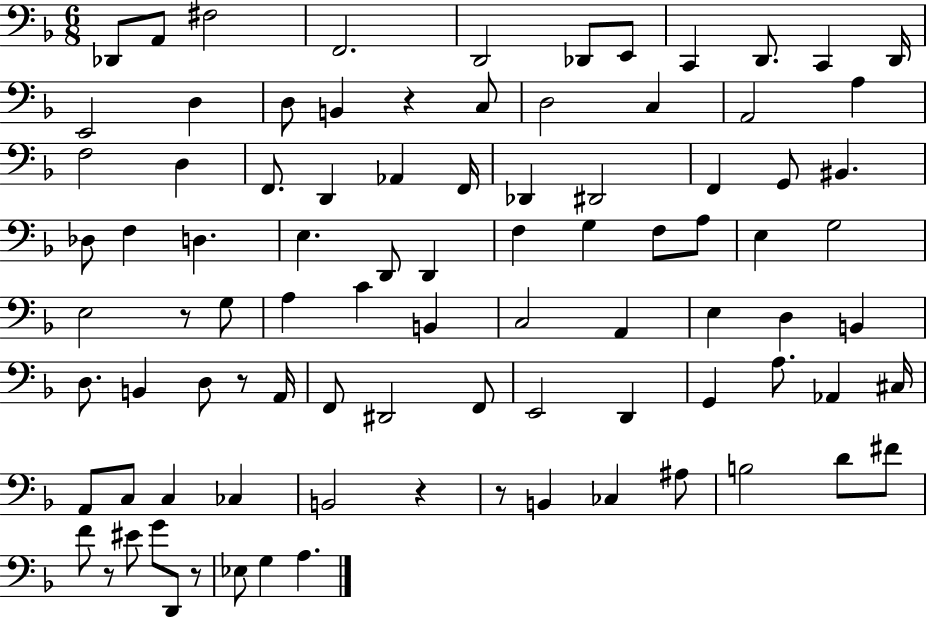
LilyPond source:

{
  \clef bass
  \numericTimeSignature
  \time 6/8
  \key f \major
  des,8 a,8 fis2 | f,2. | d,2 des,8 e,8 | c,4 d,8. c,4 d,16 | \break e,2 d4 | d8 b,4 r4 c8 | d2 c4 | a,2 a4 | \break f2 d4 | f,8. d,4 aes,4 f,16 | des,4 dis,2 | f,4 g,8 bis,4. | \break des8 f4 d4. | e4. d,8 d,4 | f4 g4 f8 a8 | e4 g2 | \break e2 r8 g8 | a4 c'4 b,4 | c2 a,4 | e4 d4 b,4 | \break d8. b,4 d8 r8 a,16 | f,8 dis,2 f,8 | e,2 d,4 | g,4 a8. aes,4 cis16 | \break a,8 c8 c4 ces4 | b,2 r4 | r8 b,4 ces4 ais8 | b2 d'8 fis'8 | \break f'8 r8 eis'8 g'8 d,8 r8 | ees8 g4 a4. | \bar "|."
}